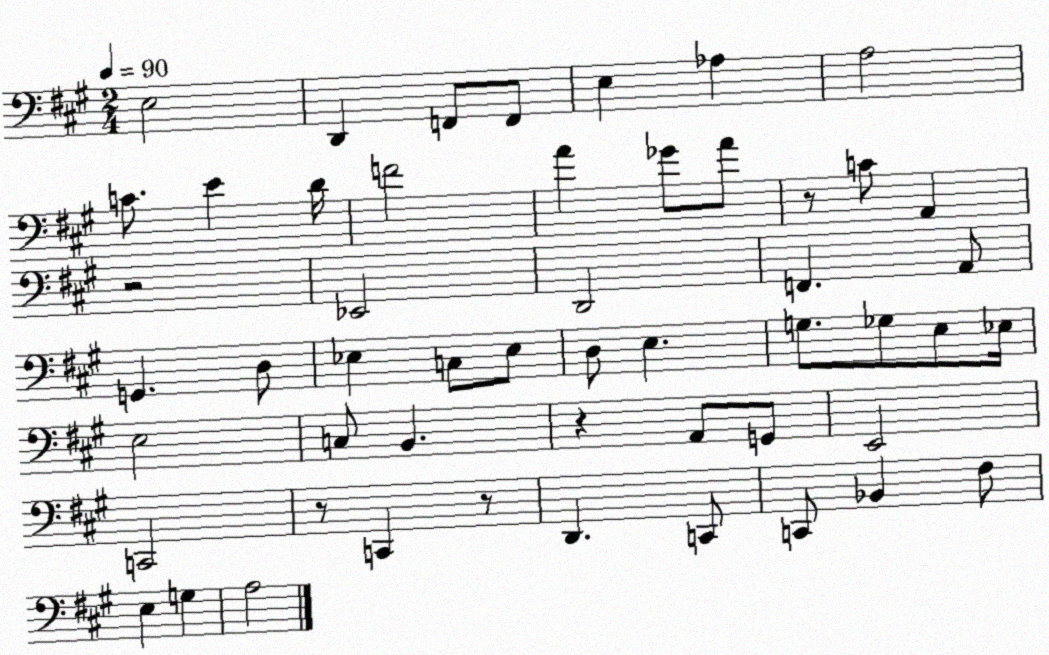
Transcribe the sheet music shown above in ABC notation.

X:1
T:
M:2/4
L:1/8
Q:1/4=90
K:A clef=bass
E,4 | D,,2 =F,, =F,, | E,2 _A,2 | A,4 |
=C3/2 E2 D/2 | =F4 | A2 _G A | z =C A,,2 |
z4 | _E,,4 | D,,4 | =F,,3 A,, |
=G,,3 D, | _E,2 =C, _E, | D, E,3 | =G,3/2 _G, E, _E,/2 |
E,4 | =C, B,,3 | z2 A,, =G,, | E,,4 |
=C,,4 | z =C,,2 z | D,,3 =C,, | =C,, _B,,2 F, |
E,2 =G,2 | A,4 |]